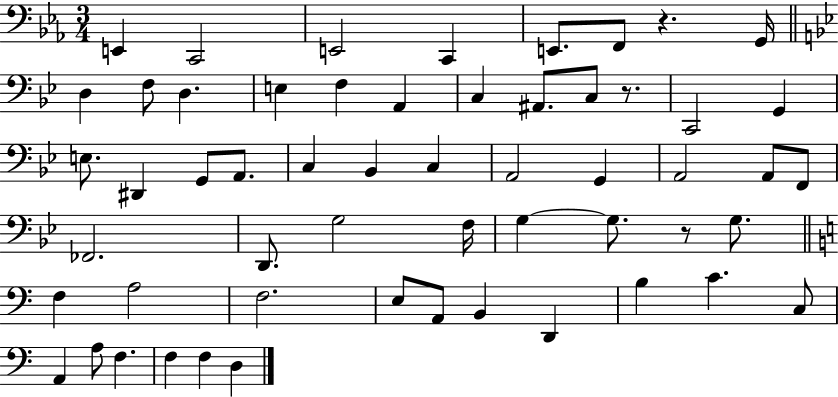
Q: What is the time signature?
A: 3/4